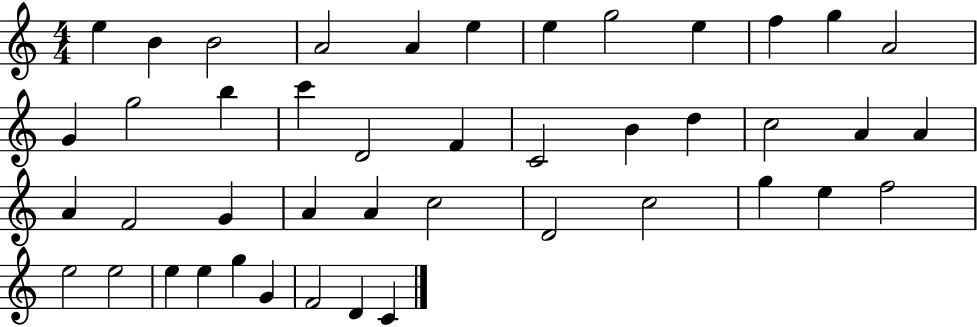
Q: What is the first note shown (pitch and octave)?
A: E5